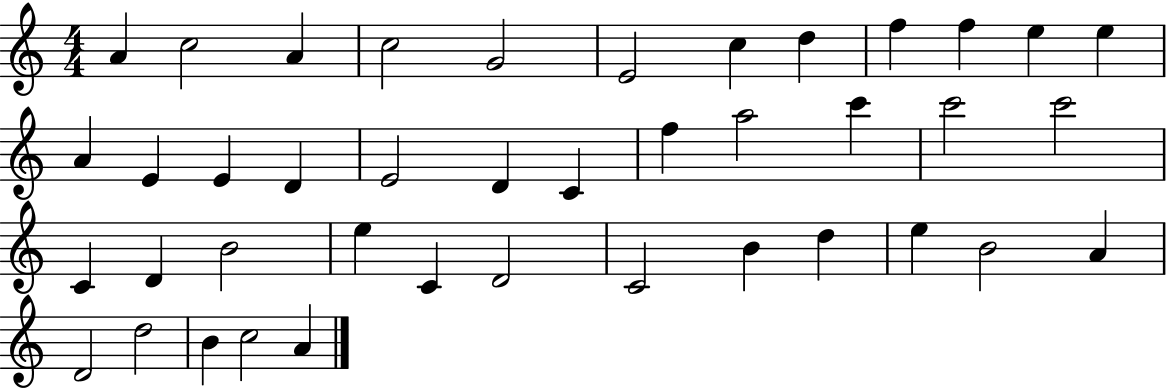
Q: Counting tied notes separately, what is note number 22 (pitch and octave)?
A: C6